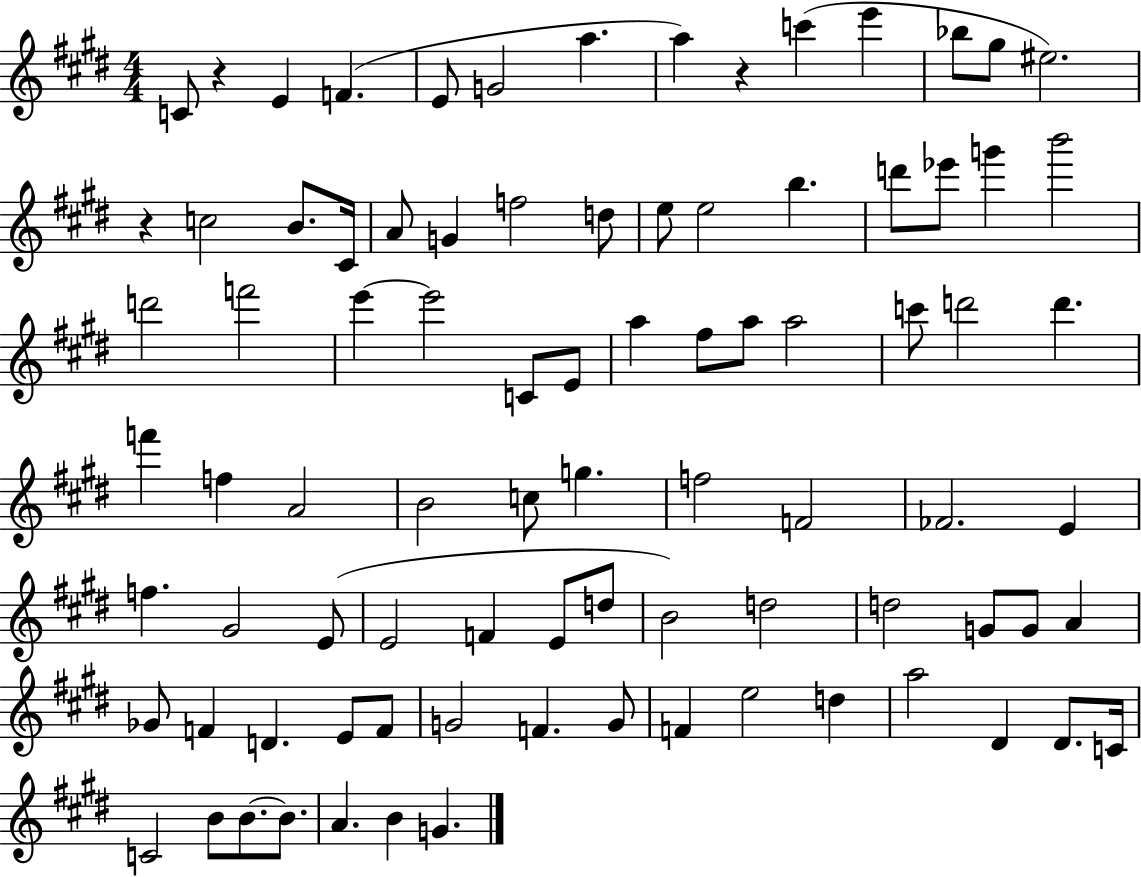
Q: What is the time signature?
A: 4/4